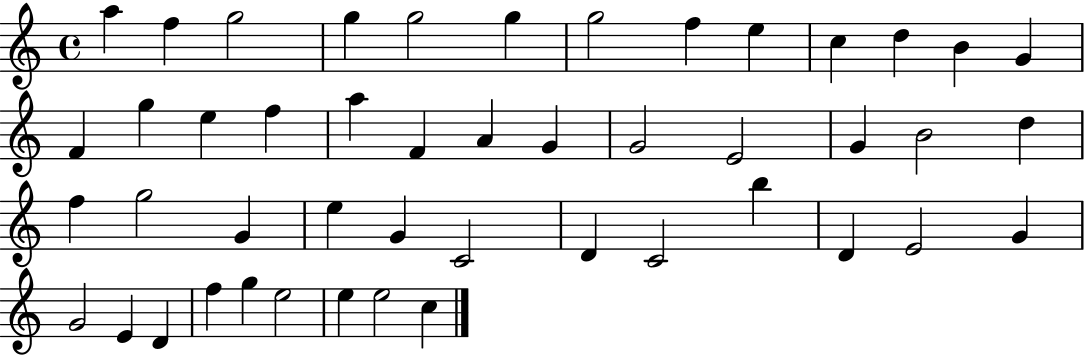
{
  \clef treble
  \time 4/4
  \defaultTimeSignature
  \key c \major
  a''4 f''4 g''2 | g''4 g''2 g''4 | g''2 f''4 e''4 | c''4 d''4 b'4 g'4 | \break f'4 g''4 e''4 f''4 | a''4 f'4 a'4 g'4 | g'2 e'2 | g'4 b'2 d''4 | \break f''4 g''2 g'4 | e''4 g'4 c'2 | d'4 c'2 b''4 | d'4 e'2 g'4 | \break g'2 e'4 d'4 | f''4 g''4 e''2 | e''4 e''2 c''4 | \bar "|."
}